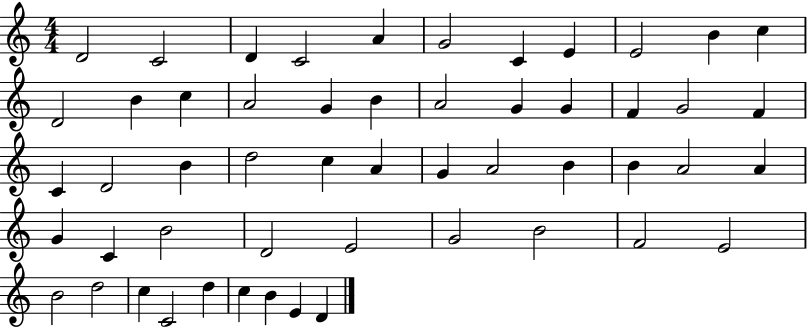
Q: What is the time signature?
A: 4/4